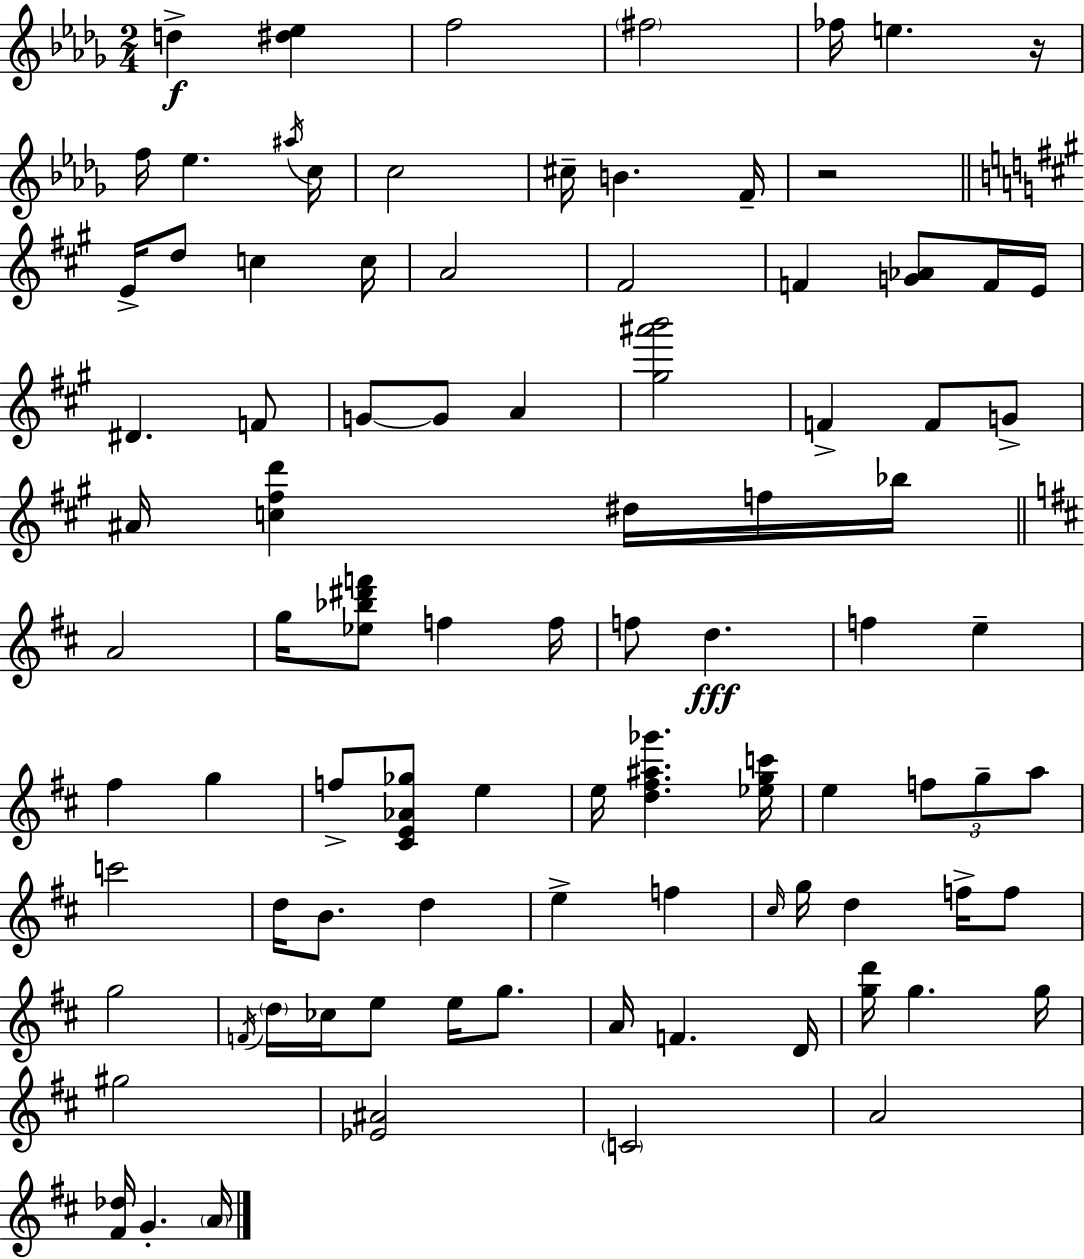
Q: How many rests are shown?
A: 2